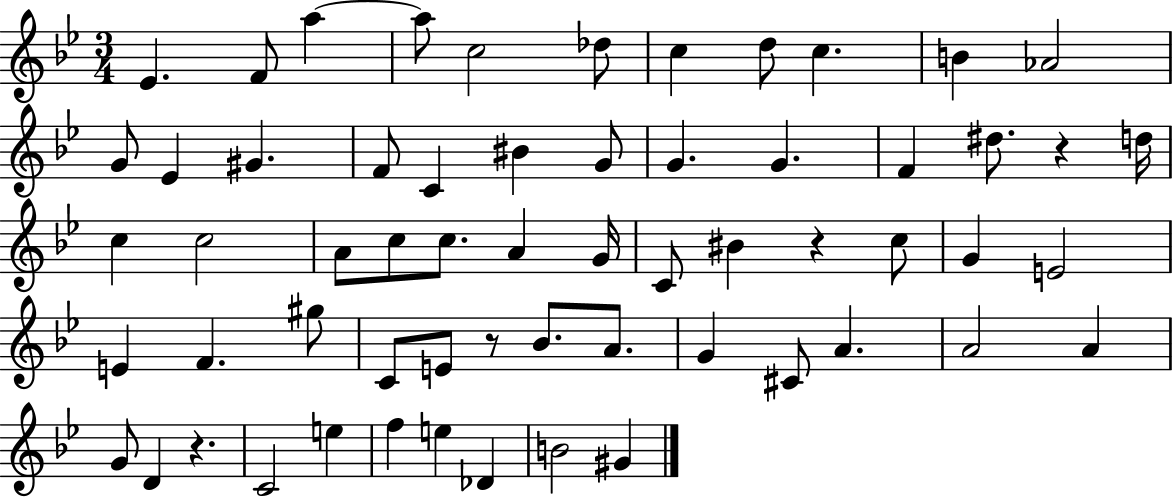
{
  \clef treble
  \numericTimeSignature
  \time 3/4
  \key bes \major
  ees'4. f'8 a''4~ | a''8 c''2 des''8 | c''4 d''8 c''4. | b'4 aes'2 | \break g'8 ees'4 gis'4. | f'8 c'4 bis'4 g'8 | g'4. g'4. | f'4 dis''8. r4 d''16 | \break c''4 c''2 | a'8 c''8 c''8. a'4 g'16 | c'8 bis'4 r4 c''8 | g'4 e'2 | \break e'4 f'4. gis''8 | c'8 e'8 r8 bes'8. a'8. | g'4 cis'8 a'4. | a'2 a'4 | \break g'8 d'4 r4. | c'2 e''4 | f''4 e''4 des'4 | b'2 gis'4 | \break \bar "|."
}